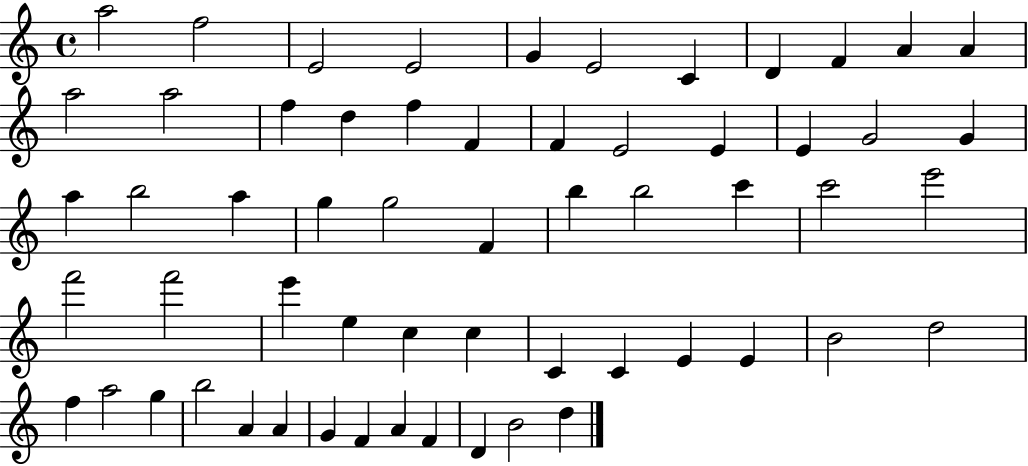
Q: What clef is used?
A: treble